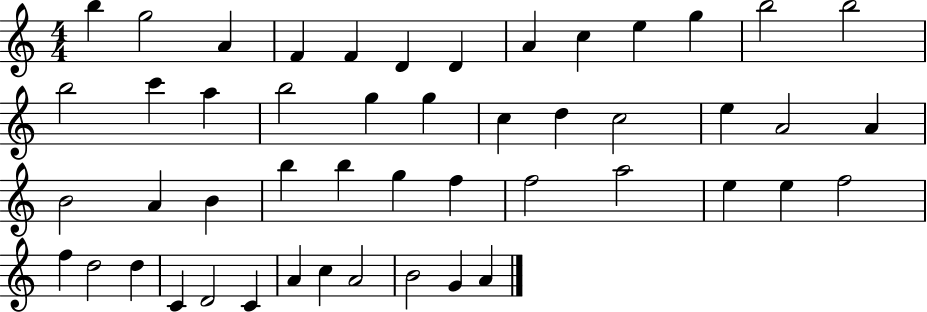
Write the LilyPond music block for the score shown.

{
  \clef treble
  \numericTimeSignature
  \time 4/4
  \key c \major
  b''4 g''2 a'4 | f'4 f'4 d'4 d'4 | a'4 c''4 e''4 g''4 | b''2 b''2 | \break b''2 c'''4 a''4 | b''2 g''4 g''4 | c''4 d''4 c''2 | e''4 a'2 a'4 | \break b'2 a'4 b'4 | b''4 b''4 g''4 f''4 | f''2 a''2 | e''4 e''4 f''2 | \break f''4 d''2 d''4 | c'4 d'2 c'4 | a'4 c''4 a'2 | b'2 g'4 a'4 | \break \bar "|."
}